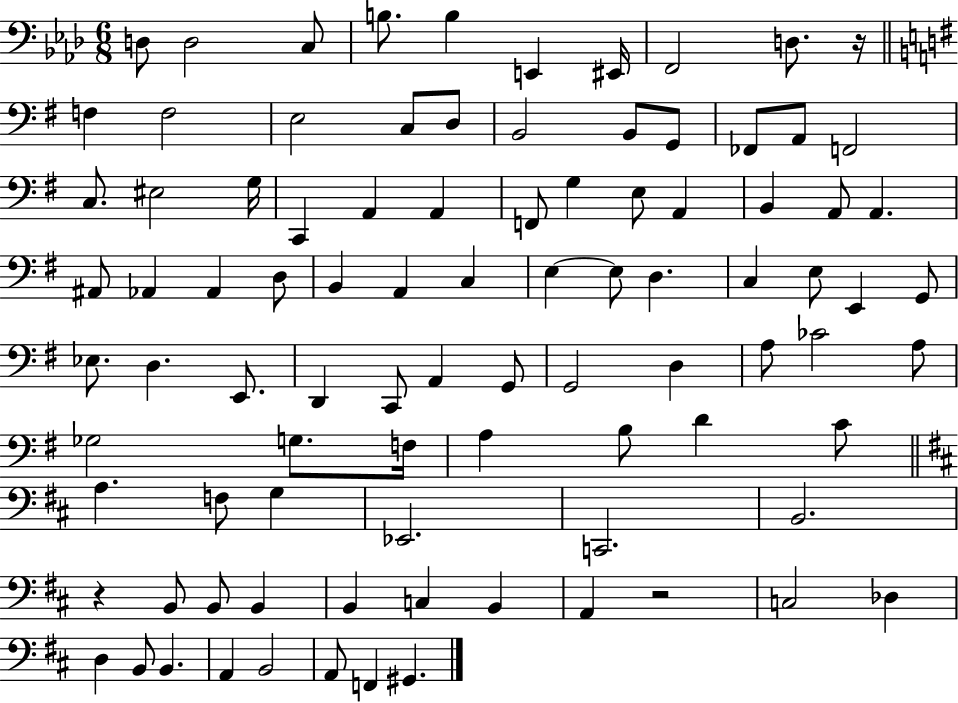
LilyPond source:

{
  \clef bass
  \numericTimeSignature
  \time 6/8
  \key aes \major
  d8 d2 c8 | b8. b4 e,4 eis,16 | f,2 d8. r16 | \bar "||" \break \key g \major f4 f2 | e2 c8 d8 | b,2 b,8 g,8 | fes,8 a,8 f,2 | \break c8. eis2 g16 | c,4 a,4 a,4 | f,8 g4 e8 a,4 | b,4 a,8 a,4. | \break ais,8 aes,4 aes,4 d8 | b,4 a,4 c4 | e4~ e8 d4. | c4 e8 e,4 g,8 | \break ees8. d4. e,8. | d,4 c,8 a,4 g,8 | g,2 d4 | a8 ces'2 a8 | \break ges2 g8. f16 | a4 b8 d'4 c'8 | \bar "||" \break \key d \major a4. f8 g4 | ees,2. | c,2. | b,2. | \break r4 b,8 b,8 b,4 | b,4 c4 b,4 | a,4 r2 | c2 des4 | \break d4 b,8 b,4. | a,4 b,2 | a,8 f,4 gis,4. | \bar "|."
}